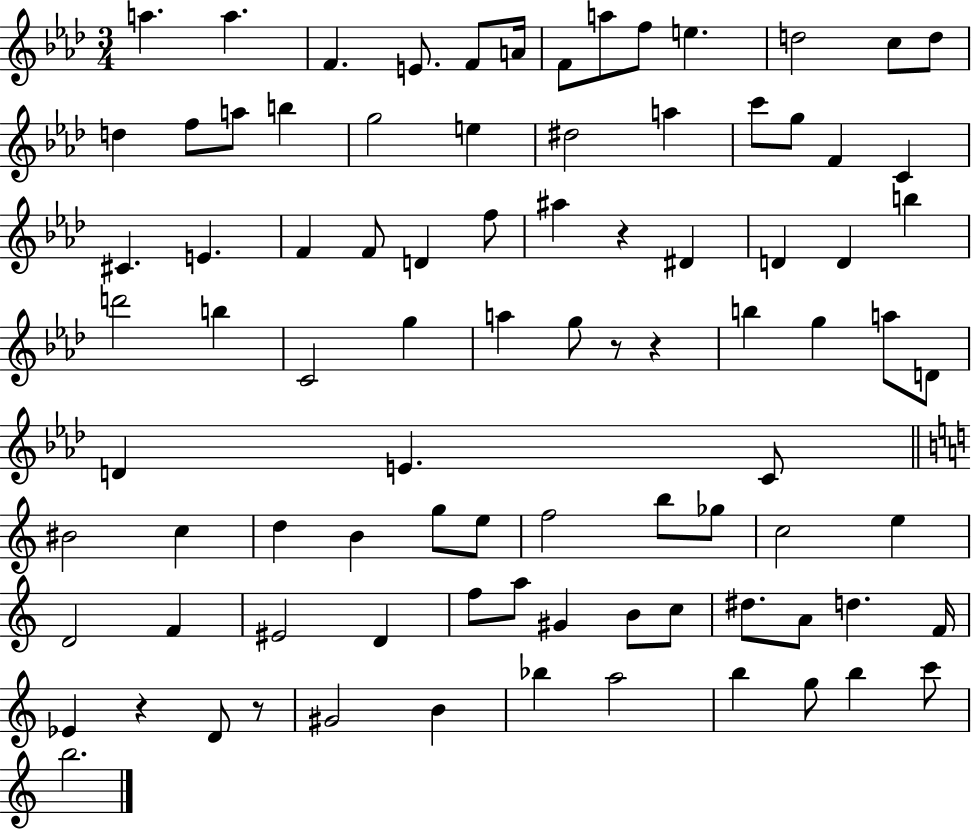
A5/q. A5/q. F4/q. E4/e. F4/e A4/s F4/e A5/e F5/e E5/q. D5/h C5/e D5/e D5/q F5/e A5/e B5/q G5/h E5/q D#5/h A5/q C6/e G5/e F4/q C4/q C#4/q. E4/q. F4/q F4/e D4/q F5/e A#5/q R/q D#4/q D4/q D4/q B5/q D6/h B5/q C4/h G5/q A5/q G5/e R/e R/q B5/q G5/q A5/e D4/e D4/q E4/q. C4/e B#4/h C5/q D5/q B4/q G5/e E5/e F5/h B5/e Gb5/e C5/h E5/q D4/h F4/q E#4/h D4/q F5/e A5/e G#4/q B4/e C5/e D#5/e. A4/e D5/q. F4/s Eb4/q R/q D4/e R/e G#4/h B4/q Bb5/q A5/h B5/q G5/e B5/q C6/e B5/h.